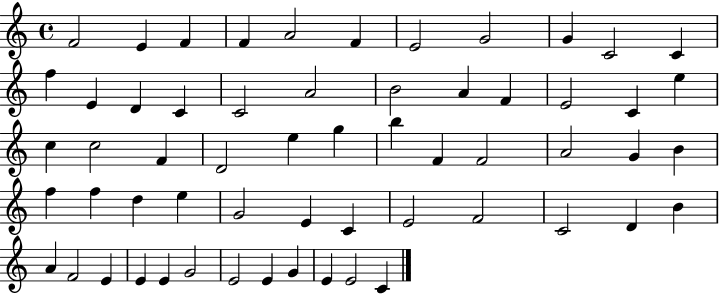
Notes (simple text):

F4/h E4/q F4/q F4/q A4/h F4/q E4/h G4/h G4/q C4/h C4/q F5/q E4/q D4/q C4/q C4/h A4/h B4/h A4/q F4/q E4/h C4/q E5/q C5/q C5/h F4/q D4/h E5/q G5/q B5/q F4/q F4/h A4/h G4/q B4/q F5/q F5/q D5/q E5/q G4/h E4/q C4/q E4/h F4/h C4/h D4/q B4/q A4/q F4/h E4/q E4/q E4/q G4/h E4/h E4/q G4/q E4/q E4/h C4/q